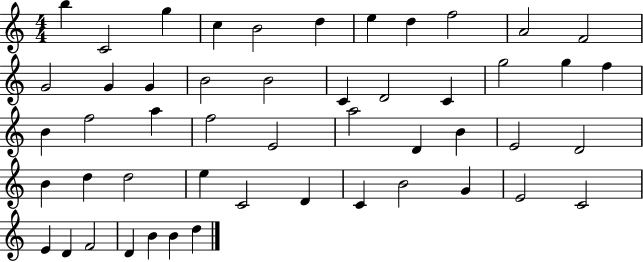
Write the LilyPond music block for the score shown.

{
  \clef treble
  \numericTimeSignature
  \time 4/4
  \key c \major
  b''4 c'2 g''4 | c''4 b'2 d''4 | e''4 d''4 f''2 | a'2 f'2 | \break g'2 g'4 g'4 | b'2 b'2 | c'4 d'2 c'4 | g''2 g''4 f''4 | \break b'4 f''2 a''4 | f''2 e'2 | a''2 d'4 b'4 | e'2 d'2 | \break b'4 d''4 d''2 | e''4 c'2 d'4 | c'4 b'2 g'4 | e'2 c'2 | \break e'4 d'4 f'2 | d'4 b'4 b'4 d''4 | \bar "|."
}